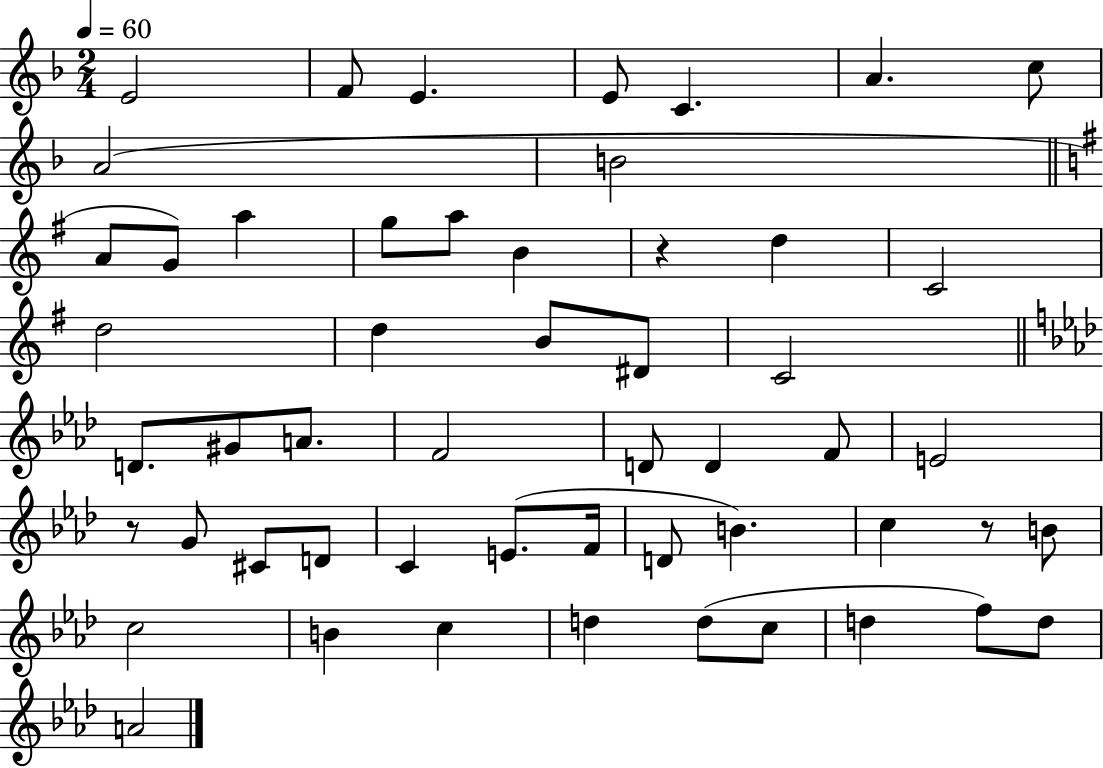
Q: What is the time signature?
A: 2/4